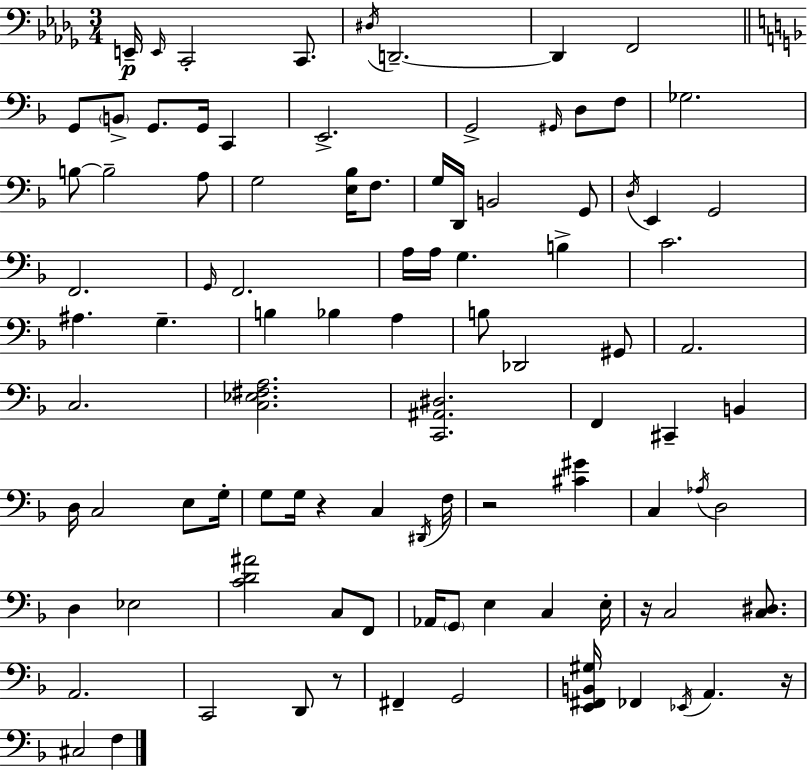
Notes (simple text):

E2/s {E2/s} C2/h C2/e. {D#3/s} D2/h. D2/q F2/h G2/e B2/e G2/e. G2/s C2/q E2/h. G2/h {G#2/s} D3/e F3/e Gb3/h. B3/e B3/h A3/e G3/h [E3,Bb3]/s F3/e. G3/s D2/s B2/h G2/e {D3/s} E2/q G2/h F2/h. {G2/s} F2/h. A3/s A3/s G3/q. B3/q C4/h. A#3/q. G3/q. B3/q Bb3/q A3/q B3/e Db2/h G#2/e A2/h. C3/h. [C3,Eb3,F#3,A3]/h. [C2,A#2,D#3]/h. F2/q C#2/q B2/q D3/s C3/h E3/e G3/s G3/e G3/s R/q C3/q {D#2/s} F3/s R/h [C#4,G#4]/q C3/q {Ab3/s} D3/h D3/q Eb3/h [C4,D4,A#4]/h C3/e F2/e Ab2/s G2/e E3/q C3/q E3/s R/s C3/h [C3,D#3]/e. A2/h. C2/h D2/e R/e F#2/q G2/h [E2,F#2,B2,G#3]/s Fb2/q {Eb2/s} A2/q. R/s C#3/h F3/q